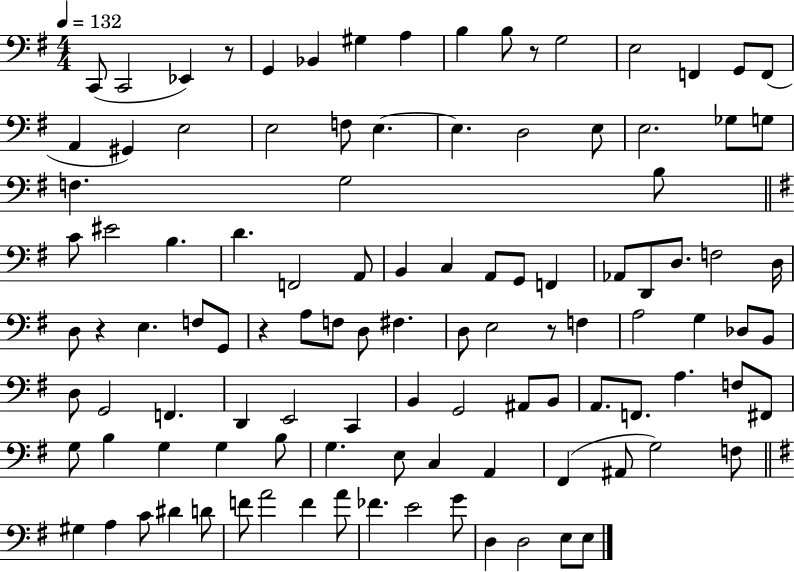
{
  \clef bass
  \numericTimeSignature
  \time 4/4
  \key g \major
  \tempo 4 = 132
  c,8( c,2 ees,4) r8 | g,4 bes,4 gis4 a4 | b4 b8 r8 g2 | e2 f,4 g,8 f,8( | \break a,4 gis,4) e2 | e2 f8 e4.~ | e4. d2 e8 | e2. ges8 g8 | \break f4. g2 b8 | \bar "||" \break \key g \major c'8 eis'2 b4. | d'4. f,2 a,8 | b,4 c4 a,8 g,8 f,4 | aes,8 d,8 d8. f2 d16 | \break d8 r4 e4. f8 g,8 | r4 a8 f8 d8 fis4. | d8 e2 r8 f4 | a2 g4 des8 b,8 | \break d8 g,2 f,4. | d,4 e,2 c,4 | b,4 g,2 ais,8 b,8 | a,8. f,8. a4. f8 fis,8 | \break g8 b4 g4 g4 b8 | g4. e8 c4 a,4 | fis,4( ais,8 g2) f8 | \bar "||" \break \key g \major gis4 a4 c'8 dis'4 d'8 | f'8 a'2 f'4 a'8 | fes'4. e'2 g'8 | d4 d2 e8 e8 | \break \bar "|."
}